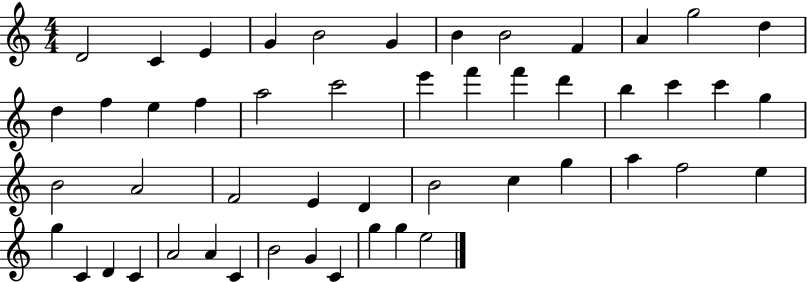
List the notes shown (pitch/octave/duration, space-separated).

D4/h C4/q E4/q G4/q B4/h G4/q B4/q B4/h F4/q A4/q G5/h D5/q D5/q F5/q E5/q F5/q A5/h C6/h E6/q F6/q F6/q D6/q B5/q C6/q C6/q G5/q B4/h A4/h F4/h E4/q D4/q B4/h C5/q G5/q A5/q F5/h E5/q G5/q C4/q D4/q C4/q A4/h A4/q C4/q B4/h G4/q C4/q G5/q G5/q E5/h